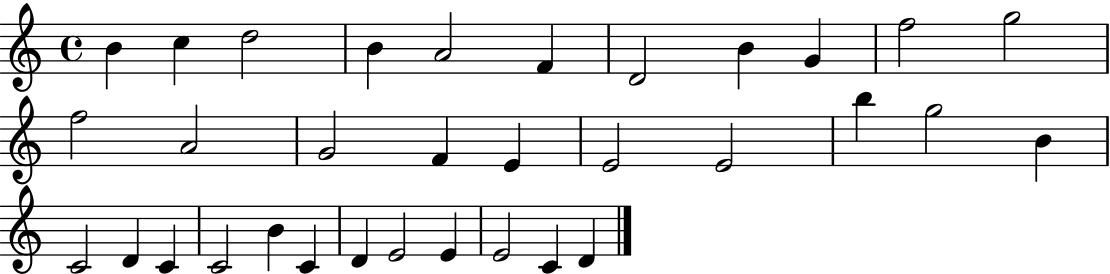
{
  \clef treble
  \time 4/4
  \defaultTimeSignature
  \key c \major
  b'4 c''4 d''2 | b'4 a'2 f'4 | d'2 b'4 g'4 | f''2 g''2 | \break f''2 a'2 | g'2 f'4 e'4 | e'2 e'2 | b''4 g''2 b'4 | \break c'2 d'4 c'4 | c'2 b'4 c'4 | d'4 e'2 e'4 | e'2 c'4 d'4 | \break \bar "|."
}